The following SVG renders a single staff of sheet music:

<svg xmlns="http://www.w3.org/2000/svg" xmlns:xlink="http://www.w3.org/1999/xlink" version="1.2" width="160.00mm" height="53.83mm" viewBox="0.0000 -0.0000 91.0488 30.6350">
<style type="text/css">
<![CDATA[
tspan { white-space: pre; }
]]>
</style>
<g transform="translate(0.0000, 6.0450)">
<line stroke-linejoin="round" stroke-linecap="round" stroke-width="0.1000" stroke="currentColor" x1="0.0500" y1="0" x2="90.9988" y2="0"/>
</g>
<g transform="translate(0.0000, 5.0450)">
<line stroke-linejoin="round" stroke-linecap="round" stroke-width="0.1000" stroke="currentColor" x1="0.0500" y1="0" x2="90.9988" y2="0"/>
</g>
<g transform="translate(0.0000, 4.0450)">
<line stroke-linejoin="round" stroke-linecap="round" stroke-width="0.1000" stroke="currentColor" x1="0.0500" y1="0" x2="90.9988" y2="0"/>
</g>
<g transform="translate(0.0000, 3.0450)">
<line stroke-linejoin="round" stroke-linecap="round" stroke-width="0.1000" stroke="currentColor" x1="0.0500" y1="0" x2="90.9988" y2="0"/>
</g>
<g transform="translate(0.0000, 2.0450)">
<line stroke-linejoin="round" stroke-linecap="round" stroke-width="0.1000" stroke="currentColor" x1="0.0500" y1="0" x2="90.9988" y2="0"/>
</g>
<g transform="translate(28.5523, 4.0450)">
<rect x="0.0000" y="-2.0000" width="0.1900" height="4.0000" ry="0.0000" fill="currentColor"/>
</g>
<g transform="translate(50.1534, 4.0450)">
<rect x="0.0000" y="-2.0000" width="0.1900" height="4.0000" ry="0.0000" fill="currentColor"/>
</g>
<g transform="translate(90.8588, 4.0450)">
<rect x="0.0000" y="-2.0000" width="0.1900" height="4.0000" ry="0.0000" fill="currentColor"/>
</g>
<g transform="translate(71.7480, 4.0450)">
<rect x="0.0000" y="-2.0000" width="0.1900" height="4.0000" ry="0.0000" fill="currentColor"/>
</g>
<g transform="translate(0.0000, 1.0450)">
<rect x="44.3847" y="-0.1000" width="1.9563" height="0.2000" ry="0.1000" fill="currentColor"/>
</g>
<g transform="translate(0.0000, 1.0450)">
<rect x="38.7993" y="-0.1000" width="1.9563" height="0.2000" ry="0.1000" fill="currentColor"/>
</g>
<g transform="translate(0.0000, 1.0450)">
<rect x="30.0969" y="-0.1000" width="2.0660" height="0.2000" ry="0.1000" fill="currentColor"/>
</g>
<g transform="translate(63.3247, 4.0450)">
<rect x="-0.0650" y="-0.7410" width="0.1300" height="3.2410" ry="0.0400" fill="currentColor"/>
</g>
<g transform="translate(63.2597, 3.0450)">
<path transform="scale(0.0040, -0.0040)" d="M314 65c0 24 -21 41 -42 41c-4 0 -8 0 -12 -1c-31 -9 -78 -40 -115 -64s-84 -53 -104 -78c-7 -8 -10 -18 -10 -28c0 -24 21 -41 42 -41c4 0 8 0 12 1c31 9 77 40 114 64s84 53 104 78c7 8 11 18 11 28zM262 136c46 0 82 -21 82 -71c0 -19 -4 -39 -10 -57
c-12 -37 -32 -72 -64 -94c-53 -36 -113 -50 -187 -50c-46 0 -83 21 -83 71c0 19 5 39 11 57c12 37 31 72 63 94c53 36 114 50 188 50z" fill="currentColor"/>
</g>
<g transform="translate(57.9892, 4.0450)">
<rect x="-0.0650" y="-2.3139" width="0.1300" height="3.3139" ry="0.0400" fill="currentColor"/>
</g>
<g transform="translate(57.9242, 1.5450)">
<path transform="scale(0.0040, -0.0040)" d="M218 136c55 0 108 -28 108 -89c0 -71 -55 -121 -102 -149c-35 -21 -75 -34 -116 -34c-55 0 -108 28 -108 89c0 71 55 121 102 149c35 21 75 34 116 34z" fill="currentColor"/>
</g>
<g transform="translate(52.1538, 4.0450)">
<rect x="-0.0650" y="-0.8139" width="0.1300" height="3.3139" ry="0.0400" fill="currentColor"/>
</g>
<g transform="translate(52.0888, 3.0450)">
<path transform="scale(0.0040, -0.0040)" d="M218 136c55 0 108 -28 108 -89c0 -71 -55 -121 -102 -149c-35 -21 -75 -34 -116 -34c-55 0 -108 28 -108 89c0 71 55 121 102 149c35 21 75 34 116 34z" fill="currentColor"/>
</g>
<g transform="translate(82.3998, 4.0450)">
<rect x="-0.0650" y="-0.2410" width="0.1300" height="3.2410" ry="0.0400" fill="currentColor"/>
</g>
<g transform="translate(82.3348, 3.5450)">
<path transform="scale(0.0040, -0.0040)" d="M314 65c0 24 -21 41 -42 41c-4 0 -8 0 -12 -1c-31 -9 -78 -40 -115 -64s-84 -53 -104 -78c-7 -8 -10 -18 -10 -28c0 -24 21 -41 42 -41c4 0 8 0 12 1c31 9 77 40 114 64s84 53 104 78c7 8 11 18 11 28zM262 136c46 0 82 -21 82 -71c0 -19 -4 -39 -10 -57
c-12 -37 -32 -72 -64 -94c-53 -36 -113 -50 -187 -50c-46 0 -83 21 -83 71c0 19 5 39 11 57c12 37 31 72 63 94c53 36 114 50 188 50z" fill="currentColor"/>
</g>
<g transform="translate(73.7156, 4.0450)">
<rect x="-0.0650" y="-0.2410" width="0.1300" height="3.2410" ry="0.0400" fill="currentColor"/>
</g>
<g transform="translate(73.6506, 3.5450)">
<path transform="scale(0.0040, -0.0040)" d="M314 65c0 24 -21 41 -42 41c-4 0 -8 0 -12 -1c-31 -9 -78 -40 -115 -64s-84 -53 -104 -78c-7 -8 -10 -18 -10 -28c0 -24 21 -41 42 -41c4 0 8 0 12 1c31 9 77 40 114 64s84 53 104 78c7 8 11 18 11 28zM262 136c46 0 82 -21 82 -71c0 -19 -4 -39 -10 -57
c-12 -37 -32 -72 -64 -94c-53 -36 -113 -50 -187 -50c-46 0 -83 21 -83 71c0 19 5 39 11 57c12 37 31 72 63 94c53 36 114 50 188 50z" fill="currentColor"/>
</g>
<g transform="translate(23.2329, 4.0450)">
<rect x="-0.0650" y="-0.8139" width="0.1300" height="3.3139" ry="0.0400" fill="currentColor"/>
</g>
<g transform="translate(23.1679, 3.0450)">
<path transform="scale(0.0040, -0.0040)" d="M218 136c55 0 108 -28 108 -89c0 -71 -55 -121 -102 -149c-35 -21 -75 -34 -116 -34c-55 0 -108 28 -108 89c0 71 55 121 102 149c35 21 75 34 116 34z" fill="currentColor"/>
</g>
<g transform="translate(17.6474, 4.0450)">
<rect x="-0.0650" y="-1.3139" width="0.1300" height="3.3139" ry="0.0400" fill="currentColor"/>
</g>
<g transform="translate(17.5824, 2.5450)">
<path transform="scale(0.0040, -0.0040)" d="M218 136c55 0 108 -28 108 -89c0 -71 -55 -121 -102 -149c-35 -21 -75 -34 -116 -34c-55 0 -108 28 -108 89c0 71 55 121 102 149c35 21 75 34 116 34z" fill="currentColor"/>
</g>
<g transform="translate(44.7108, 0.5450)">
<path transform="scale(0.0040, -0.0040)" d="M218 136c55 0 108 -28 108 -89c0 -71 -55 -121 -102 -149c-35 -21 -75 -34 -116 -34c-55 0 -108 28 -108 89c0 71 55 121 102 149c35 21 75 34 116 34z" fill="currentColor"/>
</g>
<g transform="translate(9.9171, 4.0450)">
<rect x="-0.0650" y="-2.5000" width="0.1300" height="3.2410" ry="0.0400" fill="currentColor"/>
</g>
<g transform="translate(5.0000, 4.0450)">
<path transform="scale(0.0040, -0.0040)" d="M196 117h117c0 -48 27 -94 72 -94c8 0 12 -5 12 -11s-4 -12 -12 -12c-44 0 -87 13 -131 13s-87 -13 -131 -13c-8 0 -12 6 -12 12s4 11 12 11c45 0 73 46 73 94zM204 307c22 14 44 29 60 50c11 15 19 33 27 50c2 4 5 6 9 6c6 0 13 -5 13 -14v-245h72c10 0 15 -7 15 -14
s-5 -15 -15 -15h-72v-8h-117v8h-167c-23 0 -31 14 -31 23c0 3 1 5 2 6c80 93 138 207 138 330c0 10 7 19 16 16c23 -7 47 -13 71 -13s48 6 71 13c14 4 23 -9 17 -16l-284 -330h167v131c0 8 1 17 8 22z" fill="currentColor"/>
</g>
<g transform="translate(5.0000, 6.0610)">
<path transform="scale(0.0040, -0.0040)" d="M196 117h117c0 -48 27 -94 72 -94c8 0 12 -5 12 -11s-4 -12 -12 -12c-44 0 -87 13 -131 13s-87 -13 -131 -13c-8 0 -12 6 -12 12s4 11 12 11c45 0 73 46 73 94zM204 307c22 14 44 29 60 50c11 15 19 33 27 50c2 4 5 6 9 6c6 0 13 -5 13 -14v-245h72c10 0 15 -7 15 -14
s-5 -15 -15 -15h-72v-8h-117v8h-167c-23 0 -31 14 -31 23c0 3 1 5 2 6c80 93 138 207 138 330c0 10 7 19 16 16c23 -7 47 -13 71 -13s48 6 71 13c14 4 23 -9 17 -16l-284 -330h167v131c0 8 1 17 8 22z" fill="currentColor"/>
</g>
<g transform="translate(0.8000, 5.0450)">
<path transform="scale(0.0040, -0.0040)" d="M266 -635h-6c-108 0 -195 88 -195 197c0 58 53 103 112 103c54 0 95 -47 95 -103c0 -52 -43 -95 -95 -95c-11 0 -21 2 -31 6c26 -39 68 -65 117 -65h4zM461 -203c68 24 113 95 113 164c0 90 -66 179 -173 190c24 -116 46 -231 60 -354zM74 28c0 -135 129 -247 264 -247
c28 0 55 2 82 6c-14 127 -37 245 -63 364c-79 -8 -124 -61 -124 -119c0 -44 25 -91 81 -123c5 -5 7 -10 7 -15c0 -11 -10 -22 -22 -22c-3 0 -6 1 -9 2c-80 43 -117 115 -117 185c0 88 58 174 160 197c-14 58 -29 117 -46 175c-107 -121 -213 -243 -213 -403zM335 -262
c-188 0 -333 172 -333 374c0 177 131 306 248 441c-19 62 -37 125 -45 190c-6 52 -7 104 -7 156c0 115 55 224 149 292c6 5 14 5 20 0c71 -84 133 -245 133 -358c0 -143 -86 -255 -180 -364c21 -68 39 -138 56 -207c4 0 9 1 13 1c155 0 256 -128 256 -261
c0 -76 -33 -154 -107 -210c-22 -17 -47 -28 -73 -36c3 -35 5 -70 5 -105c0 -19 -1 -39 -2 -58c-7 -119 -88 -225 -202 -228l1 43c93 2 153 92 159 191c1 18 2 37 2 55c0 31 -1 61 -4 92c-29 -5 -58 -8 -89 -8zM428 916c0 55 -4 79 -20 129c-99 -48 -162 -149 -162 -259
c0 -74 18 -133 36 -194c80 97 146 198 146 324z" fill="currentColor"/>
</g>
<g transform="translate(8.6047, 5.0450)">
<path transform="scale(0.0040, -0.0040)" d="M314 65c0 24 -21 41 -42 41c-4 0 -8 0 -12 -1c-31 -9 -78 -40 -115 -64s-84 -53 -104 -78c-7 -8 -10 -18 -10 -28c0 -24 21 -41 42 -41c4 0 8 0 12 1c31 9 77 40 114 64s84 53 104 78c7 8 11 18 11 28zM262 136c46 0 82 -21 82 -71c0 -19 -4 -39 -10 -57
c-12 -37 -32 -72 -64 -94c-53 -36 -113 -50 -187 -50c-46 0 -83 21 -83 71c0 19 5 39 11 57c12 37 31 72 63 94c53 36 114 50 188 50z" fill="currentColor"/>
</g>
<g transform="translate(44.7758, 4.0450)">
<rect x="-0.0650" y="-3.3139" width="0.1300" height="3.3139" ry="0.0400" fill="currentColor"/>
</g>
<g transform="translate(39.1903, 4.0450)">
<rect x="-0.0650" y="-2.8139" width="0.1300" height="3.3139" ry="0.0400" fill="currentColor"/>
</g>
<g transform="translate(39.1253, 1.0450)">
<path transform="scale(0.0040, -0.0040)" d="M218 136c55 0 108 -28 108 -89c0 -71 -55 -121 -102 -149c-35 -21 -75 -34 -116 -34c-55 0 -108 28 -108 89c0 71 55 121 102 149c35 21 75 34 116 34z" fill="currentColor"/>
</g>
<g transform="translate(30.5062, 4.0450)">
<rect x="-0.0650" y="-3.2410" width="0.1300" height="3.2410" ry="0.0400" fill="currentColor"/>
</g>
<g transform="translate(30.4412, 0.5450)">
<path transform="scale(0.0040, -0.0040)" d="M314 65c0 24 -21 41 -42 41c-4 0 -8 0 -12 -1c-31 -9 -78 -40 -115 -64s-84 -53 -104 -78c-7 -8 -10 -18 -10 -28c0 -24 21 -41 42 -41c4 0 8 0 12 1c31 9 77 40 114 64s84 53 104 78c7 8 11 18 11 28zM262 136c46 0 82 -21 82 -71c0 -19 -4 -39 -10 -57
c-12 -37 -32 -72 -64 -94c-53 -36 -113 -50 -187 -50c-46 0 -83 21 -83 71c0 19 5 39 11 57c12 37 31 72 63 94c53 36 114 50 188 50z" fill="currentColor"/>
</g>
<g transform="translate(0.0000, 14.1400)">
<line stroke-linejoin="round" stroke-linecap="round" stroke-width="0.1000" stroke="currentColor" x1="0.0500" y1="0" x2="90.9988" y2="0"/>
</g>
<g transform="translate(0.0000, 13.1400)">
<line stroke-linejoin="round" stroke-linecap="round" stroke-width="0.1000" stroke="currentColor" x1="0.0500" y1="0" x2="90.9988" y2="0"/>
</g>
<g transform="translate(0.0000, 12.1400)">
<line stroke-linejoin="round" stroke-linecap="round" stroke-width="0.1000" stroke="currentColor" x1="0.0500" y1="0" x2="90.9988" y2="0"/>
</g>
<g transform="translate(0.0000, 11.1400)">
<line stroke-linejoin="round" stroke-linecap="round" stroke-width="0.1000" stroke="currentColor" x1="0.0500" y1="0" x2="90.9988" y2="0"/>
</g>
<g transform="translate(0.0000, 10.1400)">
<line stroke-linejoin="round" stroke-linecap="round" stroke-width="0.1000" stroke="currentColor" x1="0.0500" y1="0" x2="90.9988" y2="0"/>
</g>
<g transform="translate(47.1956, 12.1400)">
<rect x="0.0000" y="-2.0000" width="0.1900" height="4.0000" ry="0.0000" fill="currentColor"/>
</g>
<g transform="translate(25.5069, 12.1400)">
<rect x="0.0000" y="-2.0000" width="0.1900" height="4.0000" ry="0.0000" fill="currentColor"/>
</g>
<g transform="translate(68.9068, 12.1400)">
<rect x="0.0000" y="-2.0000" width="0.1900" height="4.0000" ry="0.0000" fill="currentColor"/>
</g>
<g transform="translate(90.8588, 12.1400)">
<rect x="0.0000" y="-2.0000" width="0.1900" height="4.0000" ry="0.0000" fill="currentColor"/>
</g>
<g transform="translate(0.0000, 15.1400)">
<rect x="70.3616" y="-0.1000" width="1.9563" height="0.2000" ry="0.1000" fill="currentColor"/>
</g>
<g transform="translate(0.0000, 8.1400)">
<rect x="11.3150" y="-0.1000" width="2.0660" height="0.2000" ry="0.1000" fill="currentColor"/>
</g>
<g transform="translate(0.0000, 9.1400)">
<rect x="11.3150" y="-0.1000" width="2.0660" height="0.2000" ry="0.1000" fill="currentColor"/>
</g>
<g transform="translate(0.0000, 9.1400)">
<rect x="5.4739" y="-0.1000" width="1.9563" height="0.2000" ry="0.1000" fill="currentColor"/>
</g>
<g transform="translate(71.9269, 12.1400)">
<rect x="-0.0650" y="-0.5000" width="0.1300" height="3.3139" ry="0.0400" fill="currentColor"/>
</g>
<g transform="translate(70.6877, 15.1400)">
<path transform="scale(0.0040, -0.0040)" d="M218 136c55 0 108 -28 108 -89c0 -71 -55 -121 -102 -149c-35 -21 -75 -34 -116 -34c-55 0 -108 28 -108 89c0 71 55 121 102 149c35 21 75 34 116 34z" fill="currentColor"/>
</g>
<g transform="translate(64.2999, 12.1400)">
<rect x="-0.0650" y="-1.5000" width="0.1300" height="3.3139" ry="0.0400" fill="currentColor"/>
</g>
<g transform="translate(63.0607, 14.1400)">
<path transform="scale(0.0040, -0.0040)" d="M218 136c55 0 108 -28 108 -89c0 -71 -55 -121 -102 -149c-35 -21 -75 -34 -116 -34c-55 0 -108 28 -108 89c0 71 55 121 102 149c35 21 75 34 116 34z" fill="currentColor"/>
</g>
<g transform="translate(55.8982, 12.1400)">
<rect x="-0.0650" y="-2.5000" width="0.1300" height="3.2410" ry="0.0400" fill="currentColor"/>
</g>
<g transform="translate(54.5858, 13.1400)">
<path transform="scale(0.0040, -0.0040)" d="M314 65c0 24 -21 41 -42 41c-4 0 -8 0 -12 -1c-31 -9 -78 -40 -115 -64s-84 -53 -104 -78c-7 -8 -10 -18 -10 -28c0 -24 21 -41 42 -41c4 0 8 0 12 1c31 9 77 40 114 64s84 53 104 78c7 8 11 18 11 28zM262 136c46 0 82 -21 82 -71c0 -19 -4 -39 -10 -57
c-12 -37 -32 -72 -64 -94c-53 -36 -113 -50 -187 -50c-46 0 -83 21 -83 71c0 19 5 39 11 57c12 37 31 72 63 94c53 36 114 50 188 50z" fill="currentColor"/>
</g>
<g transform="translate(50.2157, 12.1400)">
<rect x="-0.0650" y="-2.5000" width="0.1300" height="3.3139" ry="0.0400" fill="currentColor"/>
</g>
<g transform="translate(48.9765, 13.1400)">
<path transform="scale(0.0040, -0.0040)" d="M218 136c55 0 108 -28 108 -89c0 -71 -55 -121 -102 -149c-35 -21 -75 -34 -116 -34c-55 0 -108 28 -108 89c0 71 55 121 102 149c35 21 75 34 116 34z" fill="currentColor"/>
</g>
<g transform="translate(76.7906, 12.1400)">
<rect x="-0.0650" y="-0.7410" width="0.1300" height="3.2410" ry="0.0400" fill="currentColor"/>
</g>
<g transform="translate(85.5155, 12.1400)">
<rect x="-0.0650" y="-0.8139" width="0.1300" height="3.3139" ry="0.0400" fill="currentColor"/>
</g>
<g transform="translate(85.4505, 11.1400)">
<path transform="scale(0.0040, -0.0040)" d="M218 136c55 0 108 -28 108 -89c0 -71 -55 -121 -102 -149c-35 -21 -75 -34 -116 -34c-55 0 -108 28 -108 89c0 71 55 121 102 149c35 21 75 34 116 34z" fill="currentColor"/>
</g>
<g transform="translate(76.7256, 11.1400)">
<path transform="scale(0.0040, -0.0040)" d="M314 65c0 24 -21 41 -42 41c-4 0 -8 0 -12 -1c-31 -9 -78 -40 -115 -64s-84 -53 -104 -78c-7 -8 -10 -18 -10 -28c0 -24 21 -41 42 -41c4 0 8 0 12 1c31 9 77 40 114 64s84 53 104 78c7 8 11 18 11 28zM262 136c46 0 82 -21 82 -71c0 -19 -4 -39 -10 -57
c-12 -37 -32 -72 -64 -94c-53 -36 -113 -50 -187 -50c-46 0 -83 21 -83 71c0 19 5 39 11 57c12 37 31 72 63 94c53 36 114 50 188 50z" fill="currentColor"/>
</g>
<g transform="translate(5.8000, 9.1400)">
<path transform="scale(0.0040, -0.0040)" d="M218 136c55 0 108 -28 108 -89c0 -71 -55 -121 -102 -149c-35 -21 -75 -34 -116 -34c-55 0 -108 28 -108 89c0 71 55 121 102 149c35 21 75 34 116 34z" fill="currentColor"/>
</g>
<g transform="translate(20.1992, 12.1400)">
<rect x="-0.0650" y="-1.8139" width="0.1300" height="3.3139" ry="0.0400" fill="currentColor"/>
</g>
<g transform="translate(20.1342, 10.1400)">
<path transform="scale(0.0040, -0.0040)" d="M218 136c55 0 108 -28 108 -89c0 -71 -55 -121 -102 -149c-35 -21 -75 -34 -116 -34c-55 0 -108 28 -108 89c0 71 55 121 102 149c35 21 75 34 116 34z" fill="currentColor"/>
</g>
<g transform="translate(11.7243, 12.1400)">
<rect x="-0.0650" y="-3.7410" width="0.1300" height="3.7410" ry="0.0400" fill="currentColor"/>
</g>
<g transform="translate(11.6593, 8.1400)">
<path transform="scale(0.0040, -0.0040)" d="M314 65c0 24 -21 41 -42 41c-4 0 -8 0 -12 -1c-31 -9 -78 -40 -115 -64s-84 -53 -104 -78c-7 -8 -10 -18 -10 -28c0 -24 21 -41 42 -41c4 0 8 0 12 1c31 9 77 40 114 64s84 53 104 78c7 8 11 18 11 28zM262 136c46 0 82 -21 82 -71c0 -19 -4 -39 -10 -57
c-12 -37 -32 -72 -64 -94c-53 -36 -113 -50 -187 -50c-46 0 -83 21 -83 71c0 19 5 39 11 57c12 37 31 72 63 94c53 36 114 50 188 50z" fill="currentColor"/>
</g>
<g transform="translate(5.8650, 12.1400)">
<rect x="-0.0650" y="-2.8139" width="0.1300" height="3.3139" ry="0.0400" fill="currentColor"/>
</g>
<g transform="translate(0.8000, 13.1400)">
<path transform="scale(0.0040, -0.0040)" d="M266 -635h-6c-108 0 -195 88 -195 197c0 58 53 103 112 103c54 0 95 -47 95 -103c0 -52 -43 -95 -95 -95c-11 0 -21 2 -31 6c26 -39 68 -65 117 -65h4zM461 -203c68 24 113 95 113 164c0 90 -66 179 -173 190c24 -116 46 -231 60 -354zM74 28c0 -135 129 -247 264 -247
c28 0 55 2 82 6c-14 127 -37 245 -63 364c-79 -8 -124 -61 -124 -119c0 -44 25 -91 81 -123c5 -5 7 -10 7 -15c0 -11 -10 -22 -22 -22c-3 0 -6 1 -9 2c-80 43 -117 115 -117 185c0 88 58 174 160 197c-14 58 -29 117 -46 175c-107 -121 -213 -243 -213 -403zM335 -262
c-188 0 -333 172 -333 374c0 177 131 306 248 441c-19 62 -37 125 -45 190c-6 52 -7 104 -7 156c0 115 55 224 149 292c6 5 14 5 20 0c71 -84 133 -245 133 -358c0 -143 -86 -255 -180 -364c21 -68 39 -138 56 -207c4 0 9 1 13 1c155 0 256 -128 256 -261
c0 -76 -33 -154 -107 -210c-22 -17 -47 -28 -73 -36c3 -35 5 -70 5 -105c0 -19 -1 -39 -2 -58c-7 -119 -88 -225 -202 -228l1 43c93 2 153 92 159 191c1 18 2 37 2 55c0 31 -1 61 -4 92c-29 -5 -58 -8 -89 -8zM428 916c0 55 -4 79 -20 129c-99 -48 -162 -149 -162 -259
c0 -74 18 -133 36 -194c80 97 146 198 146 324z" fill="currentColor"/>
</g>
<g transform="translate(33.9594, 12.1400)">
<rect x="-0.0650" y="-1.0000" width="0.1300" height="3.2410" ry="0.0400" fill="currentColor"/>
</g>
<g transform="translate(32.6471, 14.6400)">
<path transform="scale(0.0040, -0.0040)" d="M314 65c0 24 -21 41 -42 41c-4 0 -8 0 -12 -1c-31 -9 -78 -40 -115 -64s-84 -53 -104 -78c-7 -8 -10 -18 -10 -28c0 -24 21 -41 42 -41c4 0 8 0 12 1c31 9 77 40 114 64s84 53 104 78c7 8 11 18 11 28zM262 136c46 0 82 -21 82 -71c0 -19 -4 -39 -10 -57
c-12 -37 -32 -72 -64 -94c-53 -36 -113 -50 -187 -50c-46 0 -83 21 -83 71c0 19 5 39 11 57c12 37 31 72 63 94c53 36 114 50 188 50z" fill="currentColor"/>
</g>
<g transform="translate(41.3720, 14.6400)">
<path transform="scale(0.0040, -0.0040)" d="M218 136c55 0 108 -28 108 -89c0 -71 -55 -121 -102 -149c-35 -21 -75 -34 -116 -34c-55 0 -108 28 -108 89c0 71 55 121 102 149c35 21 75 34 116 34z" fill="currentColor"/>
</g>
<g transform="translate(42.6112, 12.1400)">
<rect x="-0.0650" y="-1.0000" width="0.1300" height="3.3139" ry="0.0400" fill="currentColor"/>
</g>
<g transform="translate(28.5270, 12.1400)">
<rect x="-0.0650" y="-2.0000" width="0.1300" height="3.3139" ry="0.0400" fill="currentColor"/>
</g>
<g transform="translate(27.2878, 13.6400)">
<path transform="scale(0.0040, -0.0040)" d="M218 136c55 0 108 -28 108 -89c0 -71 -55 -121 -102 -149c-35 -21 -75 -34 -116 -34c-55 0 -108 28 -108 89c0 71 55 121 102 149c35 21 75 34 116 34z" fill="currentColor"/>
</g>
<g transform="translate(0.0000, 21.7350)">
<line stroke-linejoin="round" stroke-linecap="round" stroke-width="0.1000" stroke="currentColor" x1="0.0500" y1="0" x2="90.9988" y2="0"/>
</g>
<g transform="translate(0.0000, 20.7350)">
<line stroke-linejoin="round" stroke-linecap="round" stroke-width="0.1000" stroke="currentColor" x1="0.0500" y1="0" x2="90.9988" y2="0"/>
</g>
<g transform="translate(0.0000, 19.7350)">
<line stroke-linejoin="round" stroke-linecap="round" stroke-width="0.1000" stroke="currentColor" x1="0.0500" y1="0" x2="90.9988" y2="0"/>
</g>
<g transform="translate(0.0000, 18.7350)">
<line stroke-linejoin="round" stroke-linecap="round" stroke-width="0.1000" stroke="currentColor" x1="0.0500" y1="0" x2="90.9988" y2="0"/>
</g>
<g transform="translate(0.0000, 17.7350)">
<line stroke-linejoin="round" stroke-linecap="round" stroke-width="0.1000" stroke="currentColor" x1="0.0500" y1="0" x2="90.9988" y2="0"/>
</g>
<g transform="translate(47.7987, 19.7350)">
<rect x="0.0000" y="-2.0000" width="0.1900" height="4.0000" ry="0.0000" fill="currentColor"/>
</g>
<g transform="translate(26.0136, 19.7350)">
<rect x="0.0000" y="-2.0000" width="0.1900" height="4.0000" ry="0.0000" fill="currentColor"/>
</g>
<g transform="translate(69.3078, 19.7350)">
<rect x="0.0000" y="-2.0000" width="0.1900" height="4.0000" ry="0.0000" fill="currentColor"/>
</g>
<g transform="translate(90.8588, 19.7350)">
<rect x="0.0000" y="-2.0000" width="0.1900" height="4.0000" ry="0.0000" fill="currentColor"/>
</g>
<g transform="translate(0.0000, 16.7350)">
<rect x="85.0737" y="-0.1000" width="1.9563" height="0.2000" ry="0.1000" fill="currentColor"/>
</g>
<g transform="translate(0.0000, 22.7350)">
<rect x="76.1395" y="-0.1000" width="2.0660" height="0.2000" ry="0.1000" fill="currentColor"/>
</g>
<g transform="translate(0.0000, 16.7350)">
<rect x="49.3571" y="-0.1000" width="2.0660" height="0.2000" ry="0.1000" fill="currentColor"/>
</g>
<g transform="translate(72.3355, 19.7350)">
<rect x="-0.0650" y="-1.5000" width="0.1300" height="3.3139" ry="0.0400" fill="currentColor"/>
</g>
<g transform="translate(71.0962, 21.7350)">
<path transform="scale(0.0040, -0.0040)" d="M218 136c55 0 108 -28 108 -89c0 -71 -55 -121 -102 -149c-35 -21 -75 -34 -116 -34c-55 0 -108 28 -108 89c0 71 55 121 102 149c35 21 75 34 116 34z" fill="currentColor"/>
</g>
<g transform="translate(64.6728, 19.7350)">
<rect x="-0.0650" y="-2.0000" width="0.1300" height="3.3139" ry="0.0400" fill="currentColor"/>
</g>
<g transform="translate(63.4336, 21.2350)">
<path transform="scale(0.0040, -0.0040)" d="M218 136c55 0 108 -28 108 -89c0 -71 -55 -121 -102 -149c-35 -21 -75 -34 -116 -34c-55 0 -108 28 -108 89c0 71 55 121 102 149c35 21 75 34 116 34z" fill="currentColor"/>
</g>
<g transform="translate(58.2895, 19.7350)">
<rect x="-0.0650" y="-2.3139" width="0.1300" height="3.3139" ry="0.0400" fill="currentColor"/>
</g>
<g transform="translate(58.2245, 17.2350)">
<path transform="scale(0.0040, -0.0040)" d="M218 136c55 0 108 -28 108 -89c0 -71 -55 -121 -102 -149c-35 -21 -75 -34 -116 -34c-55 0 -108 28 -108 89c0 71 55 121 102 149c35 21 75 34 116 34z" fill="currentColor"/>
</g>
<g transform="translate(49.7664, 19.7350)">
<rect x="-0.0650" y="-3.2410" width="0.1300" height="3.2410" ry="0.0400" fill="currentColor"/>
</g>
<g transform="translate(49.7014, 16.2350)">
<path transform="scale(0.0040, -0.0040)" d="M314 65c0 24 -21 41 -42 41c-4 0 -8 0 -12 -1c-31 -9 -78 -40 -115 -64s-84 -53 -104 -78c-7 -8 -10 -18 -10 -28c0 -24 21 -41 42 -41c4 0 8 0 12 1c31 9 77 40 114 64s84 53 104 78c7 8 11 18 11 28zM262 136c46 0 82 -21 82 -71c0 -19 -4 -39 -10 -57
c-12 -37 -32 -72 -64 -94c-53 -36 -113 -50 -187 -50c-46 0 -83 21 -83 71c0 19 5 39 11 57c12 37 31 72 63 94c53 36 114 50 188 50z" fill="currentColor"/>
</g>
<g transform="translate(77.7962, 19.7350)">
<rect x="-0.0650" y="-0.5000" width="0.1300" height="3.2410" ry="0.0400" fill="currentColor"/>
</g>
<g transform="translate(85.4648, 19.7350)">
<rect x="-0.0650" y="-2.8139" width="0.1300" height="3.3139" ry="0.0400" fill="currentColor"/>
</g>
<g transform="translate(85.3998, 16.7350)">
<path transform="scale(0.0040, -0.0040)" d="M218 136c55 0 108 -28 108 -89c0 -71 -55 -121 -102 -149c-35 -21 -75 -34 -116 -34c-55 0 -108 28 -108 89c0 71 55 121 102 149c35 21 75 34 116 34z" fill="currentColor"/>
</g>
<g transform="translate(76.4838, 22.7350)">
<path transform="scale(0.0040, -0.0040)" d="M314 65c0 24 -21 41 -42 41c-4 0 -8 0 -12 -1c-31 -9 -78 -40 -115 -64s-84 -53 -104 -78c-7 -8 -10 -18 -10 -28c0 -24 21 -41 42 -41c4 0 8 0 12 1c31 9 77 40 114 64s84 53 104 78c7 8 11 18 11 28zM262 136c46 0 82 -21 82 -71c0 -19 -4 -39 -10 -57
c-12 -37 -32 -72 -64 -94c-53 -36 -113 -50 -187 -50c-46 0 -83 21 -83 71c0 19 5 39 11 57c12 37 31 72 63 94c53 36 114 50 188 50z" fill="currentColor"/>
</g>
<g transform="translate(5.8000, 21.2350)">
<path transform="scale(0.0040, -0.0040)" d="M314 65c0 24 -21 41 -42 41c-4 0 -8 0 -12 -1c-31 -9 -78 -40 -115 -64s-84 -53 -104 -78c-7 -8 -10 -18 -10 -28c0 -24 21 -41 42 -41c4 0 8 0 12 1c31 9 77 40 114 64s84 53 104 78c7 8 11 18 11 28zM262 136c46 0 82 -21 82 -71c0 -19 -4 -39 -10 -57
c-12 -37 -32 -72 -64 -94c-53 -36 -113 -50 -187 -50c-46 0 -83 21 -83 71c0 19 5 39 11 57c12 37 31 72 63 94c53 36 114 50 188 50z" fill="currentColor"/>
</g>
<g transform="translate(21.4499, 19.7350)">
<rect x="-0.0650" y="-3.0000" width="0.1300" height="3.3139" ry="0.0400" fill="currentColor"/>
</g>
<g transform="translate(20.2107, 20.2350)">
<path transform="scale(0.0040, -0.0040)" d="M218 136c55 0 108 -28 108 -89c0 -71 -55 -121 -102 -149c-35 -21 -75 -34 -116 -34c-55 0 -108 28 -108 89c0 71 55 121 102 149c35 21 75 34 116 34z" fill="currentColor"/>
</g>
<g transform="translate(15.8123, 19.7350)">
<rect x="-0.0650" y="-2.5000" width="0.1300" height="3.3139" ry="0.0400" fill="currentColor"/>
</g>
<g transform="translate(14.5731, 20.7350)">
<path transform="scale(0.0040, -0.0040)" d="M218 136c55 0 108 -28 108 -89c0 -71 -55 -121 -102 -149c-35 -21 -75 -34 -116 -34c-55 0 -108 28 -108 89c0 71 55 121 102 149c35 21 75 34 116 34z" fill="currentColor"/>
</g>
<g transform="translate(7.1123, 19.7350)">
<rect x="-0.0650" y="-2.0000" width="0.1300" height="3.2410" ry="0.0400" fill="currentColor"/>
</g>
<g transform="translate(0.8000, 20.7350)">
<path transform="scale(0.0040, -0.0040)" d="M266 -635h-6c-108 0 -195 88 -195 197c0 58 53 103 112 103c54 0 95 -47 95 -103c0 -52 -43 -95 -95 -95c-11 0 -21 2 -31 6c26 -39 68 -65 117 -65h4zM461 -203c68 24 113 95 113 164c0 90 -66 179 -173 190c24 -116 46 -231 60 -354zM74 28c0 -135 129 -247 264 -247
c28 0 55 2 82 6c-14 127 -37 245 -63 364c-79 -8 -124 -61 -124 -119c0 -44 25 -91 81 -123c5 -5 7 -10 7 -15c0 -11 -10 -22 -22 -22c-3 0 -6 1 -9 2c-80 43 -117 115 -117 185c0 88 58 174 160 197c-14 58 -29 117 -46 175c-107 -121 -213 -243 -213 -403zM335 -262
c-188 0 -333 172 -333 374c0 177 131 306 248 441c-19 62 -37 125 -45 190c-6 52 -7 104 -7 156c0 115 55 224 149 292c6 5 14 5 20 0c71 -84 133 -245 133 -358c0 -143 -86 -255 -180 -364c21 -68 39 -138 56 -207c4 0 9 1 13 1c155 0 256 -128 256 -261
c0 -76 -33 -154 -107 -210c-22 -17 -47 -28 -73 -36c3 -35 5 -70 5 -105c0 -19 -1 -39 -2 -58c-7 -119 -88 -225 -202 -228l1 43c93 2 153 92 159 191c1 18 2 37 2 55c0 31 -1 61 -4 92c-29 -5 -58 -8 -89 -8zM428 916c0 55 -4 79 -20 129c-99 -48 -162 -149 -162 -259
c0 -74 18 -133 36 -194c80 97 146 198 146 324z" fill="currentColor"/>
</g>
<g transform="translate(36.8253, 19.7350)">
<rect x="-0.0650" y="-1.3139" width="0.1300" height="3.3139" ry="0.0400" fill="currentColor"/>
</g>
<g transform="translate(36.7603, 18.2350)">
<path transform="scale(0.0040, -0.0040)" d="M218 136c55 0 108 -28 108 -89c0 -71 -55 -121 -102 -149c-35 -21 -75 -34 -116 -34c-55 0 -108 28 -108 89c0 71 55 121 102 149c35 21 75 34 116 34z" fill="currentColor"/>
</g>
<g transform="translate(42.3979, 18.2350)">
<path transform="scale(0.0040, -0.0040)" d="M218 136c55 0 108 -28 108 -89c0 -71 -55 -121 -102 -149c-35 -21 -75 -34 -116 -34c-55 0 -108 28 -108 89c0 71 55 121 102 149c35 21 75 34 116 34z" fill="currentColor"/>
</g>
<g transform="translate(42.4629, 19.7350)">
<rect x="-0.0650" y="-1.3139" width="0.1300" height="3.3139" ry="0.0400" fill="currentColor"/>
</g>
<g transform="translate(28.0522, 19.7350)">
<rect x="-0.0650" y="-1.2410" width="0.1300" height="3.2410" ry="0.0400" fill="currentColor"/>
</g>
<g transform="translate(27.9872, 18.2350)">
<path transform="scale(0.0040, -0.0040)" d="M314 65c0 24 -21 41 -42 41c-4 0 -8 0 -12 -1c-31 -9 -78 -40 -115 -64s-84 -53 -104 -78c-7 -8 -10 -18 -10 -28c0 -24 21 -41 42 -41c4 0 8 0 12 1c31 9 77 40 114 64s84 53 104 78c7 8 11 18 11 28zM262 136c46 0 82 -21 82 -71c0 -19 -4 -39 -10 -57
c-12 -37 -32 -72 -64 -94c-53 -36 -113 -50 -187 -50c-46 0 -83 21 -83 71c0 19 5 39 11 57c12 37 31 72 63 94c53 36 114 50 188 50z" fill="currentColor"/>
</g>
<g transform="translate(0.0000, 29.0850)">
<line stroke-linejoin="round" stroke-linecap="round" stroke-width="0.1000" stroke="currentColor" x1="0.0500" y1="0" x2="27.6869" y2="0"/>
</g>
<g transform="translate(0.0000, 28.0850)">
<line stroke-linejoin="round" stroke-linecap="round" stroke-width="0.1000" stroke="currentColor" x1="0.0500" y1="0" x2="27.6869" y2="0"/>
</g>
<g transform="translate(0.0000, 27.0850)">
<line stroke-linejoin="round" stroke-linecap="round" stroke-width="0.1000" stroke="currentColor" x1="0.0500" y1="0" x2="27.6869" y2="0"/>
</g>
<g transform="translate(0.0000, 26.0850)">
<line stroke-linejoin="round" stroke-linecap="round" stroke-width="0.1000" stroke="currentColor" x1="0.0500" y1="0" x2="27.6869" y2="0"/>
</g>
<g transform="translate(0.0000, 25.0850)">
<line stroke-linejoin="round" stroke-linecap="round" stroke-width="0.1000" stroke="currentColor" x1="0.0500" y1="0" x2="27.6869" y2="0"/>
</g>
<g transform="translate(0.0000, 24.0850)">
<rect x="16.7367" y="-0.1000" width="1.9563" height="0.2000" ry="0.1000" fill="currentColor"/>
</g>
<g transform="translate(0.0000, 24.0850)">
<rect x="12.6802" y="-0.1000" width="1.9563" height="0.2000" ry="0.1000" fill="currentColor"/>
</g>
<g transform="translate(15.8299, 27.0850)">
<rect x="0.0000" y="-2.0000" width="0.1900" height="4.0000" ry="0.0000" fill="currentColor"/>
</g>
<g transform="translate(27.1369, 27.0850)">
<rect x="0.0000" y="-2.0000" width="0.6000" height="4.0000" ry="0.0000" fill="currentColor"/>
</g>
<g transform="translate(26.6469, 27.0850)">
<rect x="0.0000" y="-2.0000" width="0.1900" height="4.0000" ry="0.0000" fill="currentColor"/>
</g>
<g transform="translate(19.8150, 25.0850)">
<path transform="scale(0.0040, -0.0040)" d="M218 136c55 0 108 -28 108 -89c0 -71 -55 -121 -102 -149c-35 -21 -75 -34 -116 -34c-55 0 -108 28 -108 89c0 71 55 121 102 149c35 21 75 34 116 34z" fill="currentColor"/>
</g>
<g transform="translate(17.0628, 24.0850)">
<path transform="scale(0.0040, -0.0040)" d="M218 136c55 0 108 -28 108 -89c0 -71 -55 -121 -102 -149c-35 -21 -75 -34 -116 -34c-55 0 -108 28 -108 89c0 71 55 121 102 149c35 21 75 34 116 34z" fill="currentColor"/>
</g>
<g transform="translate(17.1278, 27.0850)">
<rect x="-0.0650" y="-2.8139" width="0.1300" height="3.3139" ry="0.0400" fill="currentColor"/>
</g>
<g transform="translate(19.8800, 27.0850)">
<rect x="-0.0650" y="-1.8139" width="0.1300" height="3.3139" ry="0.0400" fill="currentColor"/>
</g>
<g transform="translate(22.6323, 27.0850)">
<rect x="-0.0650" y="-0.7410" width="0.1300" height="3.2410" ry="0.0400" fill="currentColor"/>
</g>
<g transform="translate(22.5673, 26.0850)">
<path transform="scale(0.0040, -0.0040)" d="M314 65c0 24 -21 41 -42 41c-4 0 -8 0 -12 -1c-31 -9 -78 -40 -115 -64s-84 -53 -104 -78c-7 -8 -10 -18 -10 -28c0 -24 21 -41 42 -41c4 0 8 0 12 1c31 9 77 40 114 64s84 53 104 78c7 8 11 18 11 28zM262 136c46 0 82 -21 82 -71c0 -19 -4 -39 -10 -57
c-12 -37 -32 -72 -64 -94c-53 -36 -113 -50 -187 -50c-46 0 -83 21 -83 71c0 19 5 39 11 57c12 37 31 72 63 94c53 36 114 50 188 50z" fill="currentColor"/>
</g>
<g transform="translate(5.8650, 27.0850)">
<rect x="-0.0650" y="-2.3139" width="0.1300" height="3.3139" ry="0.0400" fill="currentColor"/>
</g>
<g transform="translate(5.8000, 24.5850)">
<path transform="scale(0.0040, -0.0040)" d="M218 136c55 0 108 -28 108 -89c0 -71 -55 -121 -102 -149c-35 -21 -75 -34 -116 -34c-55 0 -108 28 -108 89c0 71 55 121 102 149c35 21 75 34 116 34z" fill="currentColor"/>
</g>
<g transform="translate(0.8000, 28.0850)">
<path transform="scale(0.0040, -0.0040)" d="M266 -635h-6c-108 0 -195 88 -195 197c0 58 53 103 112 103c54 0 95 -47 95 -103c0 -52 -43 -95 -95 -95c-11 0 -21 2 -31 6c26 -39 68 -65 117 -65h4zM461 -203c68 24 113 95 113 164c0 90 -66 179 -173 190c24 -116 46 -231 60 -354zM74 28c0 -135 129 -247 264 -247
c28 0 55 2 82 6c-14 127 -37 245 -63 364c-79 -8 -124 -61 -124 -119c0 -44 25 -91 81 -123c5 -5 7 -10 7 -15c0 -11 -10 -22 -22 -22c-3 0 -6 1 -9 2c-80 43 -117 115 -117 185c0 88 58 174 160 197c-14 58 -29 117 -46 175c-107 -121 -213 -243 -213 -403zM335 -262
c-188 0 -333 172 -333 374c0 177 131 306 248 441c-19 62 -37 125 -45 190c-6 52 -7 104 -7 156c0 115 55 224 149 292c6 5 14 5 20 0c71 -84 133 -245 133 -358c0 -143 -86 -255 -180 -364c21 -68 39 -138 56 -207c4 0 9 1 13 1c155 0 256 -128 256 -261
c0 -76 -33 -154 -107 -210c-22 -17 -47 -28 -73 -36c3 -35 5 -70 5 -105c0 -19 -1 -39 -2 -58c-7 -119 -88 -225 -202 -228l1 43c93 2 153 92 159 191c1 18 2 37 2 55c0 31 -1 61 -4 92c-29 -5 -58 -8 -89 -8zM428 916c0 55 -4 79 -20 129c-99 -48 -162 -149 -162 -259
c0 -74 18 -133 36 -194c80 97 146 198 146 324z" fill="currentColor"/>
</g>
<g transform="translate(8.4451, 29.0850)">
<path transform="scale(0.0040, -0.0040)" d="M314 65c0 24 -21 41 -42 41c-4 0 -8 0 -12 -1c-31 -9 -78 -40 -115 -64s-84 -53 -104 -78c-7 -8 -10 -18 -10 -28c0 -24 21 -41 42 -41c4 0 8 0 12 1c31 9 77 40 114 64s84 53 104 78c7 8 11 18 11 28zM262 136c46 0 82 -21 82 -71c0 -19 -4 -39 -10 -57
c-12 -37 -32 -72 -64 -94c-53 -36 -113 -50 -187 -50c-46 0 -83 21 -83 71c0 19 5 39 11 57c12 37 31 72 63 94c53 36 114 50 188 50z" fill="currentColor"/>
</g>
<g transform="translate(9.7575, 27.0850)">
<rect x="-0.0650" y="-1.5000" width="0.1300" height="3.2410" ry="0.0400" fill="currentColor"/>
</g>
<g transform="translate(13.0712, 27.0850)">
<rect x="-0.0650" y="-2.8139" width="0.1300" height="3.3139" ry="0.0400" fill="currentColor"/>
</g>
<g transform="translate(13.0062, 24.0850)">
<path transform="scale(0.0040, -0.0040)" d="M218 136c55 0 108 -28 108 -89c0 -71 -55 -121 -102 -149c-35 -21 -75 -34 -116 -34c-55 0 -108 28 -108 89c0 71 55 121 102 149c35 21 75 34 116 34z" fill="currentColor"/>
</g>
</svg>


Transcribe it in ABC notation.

X:1
T:
M:4/4
L:1/8
K:C
G4 e2 d2 | b4 a2 b2 | d2 g2 d4 | c4 c4 |
a2 c'4 f2 | F2 D4 D2 | G2 G4 E2 | C2 d4 d2 |
F4 G2 A2 | e4 e2 e2 | b4 g2 F2 | E2 C4 a2 |
g2 E4 a2 | a2 f2 d4 |]